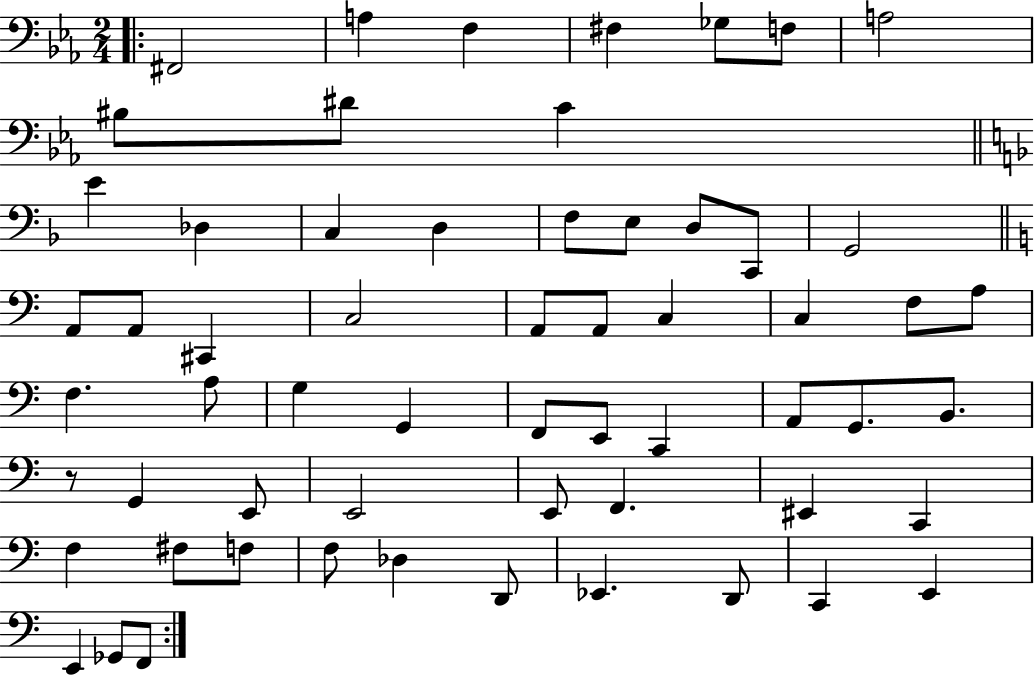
{
  \clef bass
  \numericTimeSignature
  \time 2/4
  \key ees \major
  \repeat volta 2 { \bar ".|:" fis,2 | a4 f4 | fis4 ges8 f8 | a2 | \break bis8 dis'8 c'4 | \bar "||" \break \key f \major e'4 des4 | c4 d4 | f8 e8 d8 c,8 | g,2 | \break \bar "||" \break \key c \major a,8 a,8 cis,4 | c2 | a,8 a,8 c4 | c4 f8 a8 | \break f4. a8 | g4 g,4 | f,8 e,8 c,4 | a,8 g,8. b,8. | \break r8 g,4 e,8 | e,2 | e,8 f,4. | eis,4 c,4 | \break f4 fis8 f8 | f8 des4 d,8 | ees,4. d,8 | c,4 e,4 | \break e,4 ges,8 f,8 | }
}